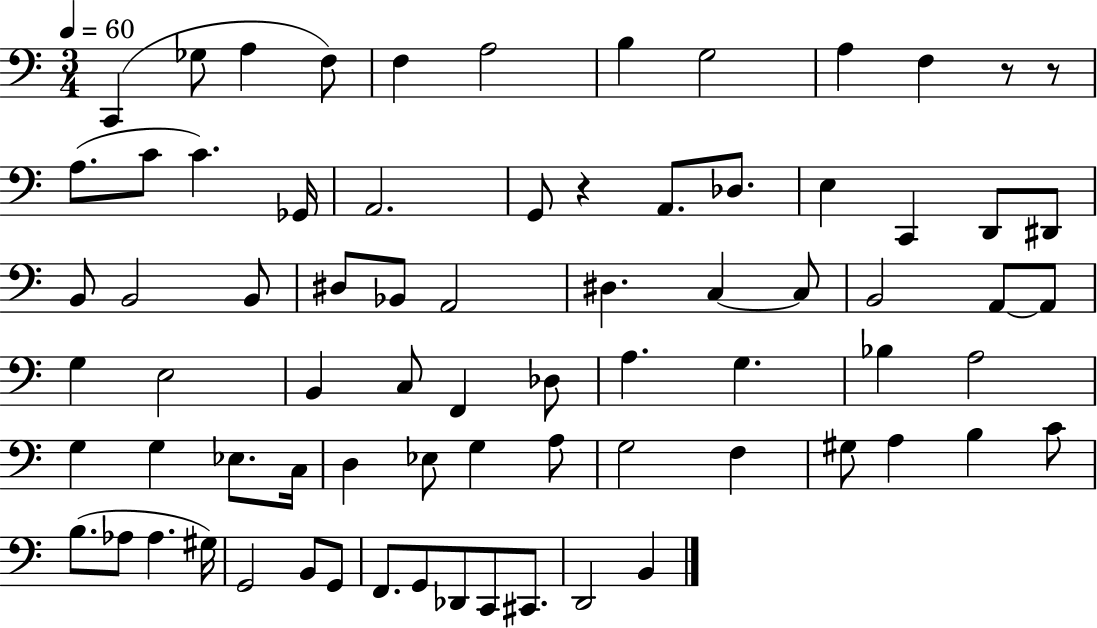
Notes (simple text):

C2/q Gb3/e A3/q F3/e F3/q A3/h B3/q G3/h A3/q F3/q R/e R/e A3/e. C4/e C4/q. Gb2/s A2/h. G2/e R/q A2/e. Db3/e. E3/q C2/q D2/e D#2/e B2/e B2/h B2/e D#3/e Bb2/e A2/h D#3/q. C3/q C3/e B2/h A2/e A2/e G3/q E3/h B2/q C3/e F2/q Db3/e A3/q. G3/q. Bb3/q A3/h G3/q G3/q Eb3/e. C3/s D3/q Eb3/e G3/q A3/e G3/h F3/q G#3/e A3/q B3/q C4/e B3/e. Ab3/e Ab3/q. G#3/s G2/h B2/e G2/e F2/e. G2/e Db2/e C2/e C#2/e. D2/h B2/q